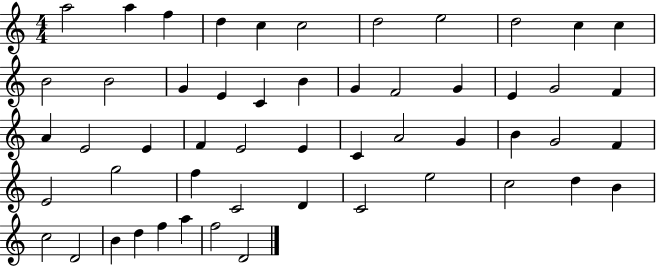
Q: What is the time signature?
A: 4/4